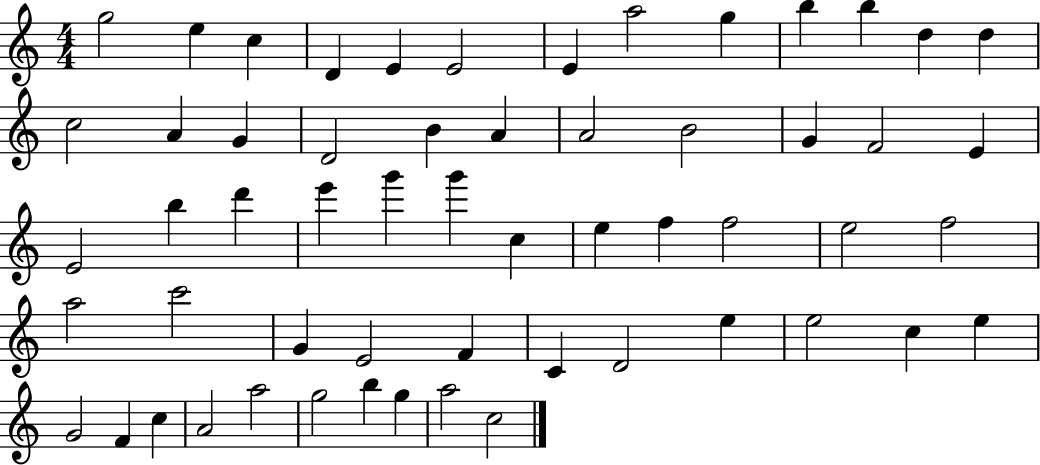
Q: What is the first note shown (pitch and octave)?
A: G5